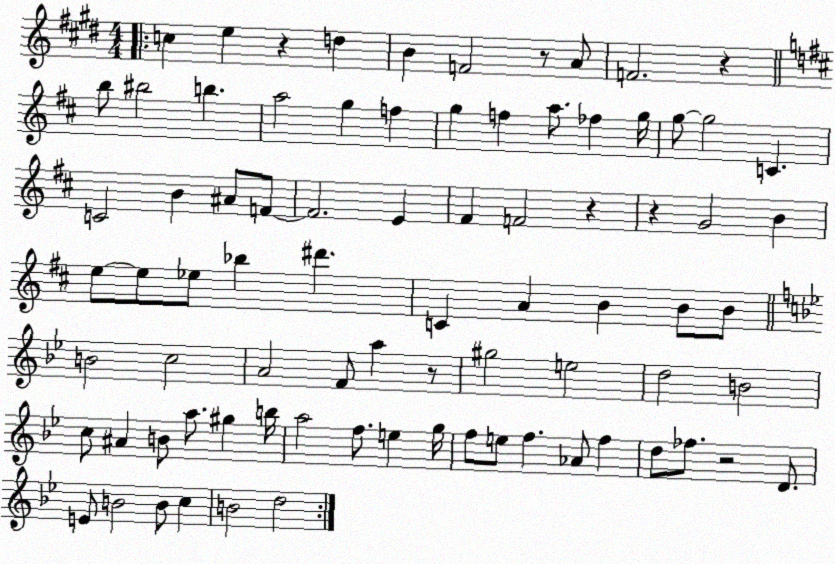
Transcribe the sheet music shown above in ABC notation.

X:1
T:
M:4/4
L:1/8
K:E
|: =c2 e2 z2 =d2 | B2 =F4 z A | =F6 z2 ||
K:D
b ^b4 =b3 | a4 g2 =f2 | g2 =f2 a3/2 _f2 g/2 | g- g4 =C3 |
=C4 B2 ^A =F- | =F6 E2 | F2 =F4 z2 | z2 G4 B2 |
e- e _e _b2 ^d'3 | =C2 A2 B2 B B ||
K:Gm
=B4 c4 | A4 F a2 z | ^g4 =e4 | d4 =B4 |
c ^A2 =B =a3/2 ^g2 =b/2 | a4 f3/2 =e2 g/2 | f =e f3 _A f2 | d _f3/2 z4 D3/2 |
=E =B4 =B c2 | =B4 d4 :|